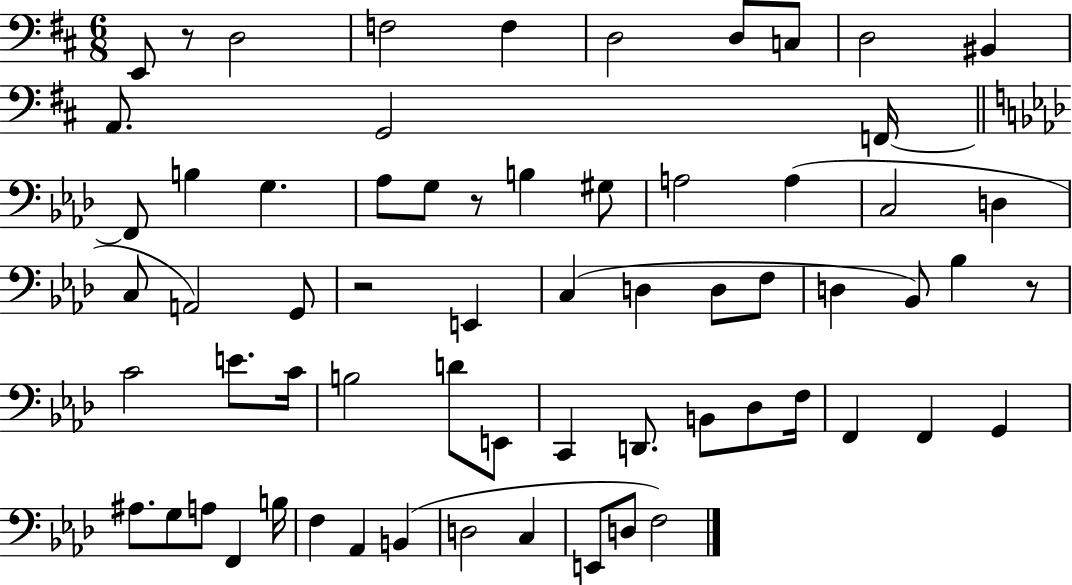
{
  \clef bass
  \numericTimeSignature
  \time 6/8
  \key d \major
  e,8 r8 d2 | f2 f4 | d2 d8 c8 | d2 bis,4 | \break a,8. g,2 f,16~ | \bar "||" \break \key f \minor f,8 b4 g4. | aes8 g8 r8 b4 gis8 | a2 a4( | c2 d4 | \break c8 a,2) g,8 | r2 e,4 | c4( d4 d8 f8 | d4 bes,8) bes4 r8 | \break c'2 e'8. c'16 | b2 d'8 e,8 | c,4 d,8. b,8 des8 f16 | f,4 f,4 g,4 | \break ais8. g8 a8 f,4 b16 | f4 aes,4 b,4( | d2 c4 | e,8 d8 f2) | \break \bar "|."
}